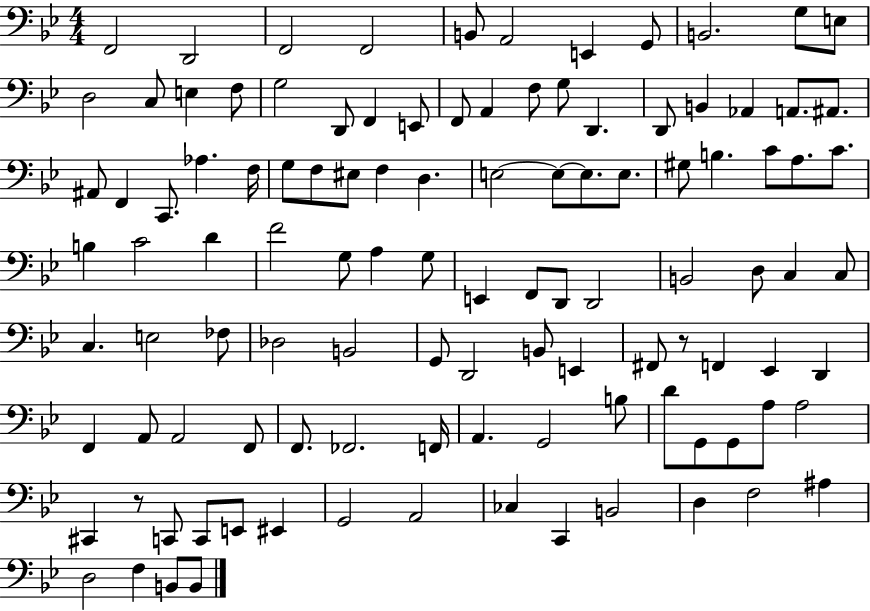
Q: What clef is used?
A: bass